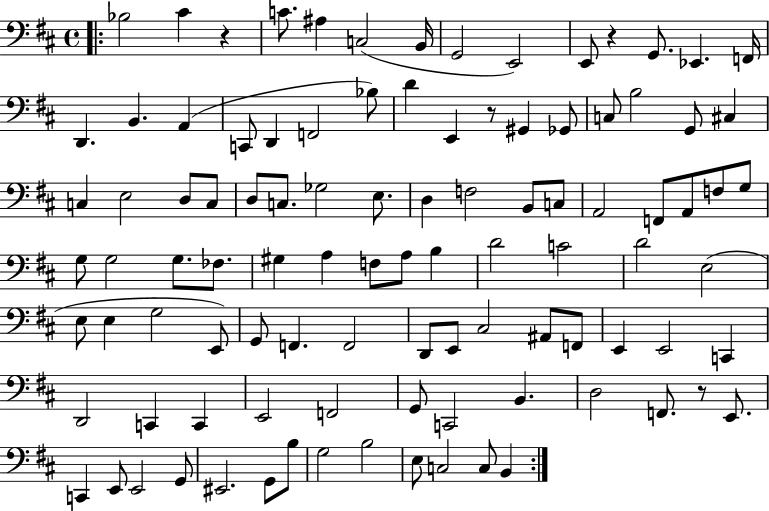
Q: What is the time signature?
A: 4/4